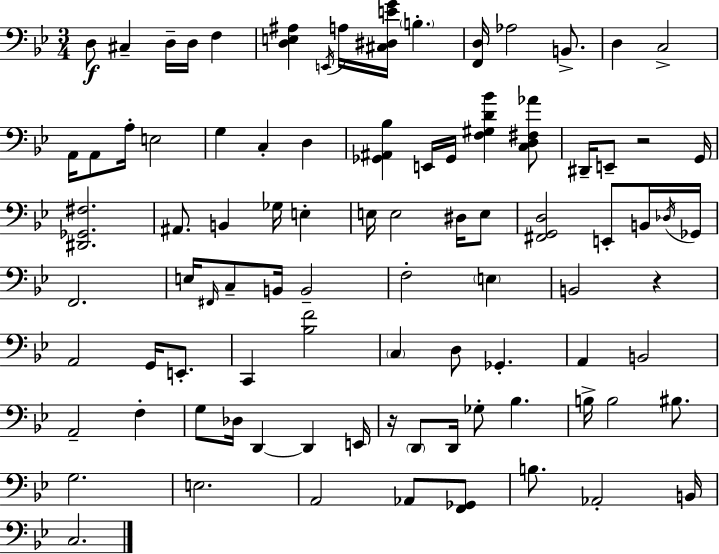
D3/e C#3/q D3/s D3/s F3/q [D3,E3,A#3]/q {E2/s} A3/s [C#3,D#3,E4,G4]/s B3/q. [F2,D3]/s Ab3/h B2/e. D3/q C3/h A2/s A2/e A3/s E3/h G3/q C3/q D3/q [Gb2,A#2,Bb3]/q E2/s Gb2/s [F3,G#3,D4,Bb4]/q [C3,D3,F#3,Ab4]/e D#2/s E2/e R/h G2/s [D#2,Gb2,F#3]/h. A#2/e. B2/q Gb3/s E3/q E3/s E3/h D#3/s E3/e [F#2,G2,D3]/h E2/e B2/s {Db3/s} Gb2/s F2/h. E3/s {F#2/s} C3/e B2/s B2/h F3/h E3/q B2/h R/q A2/h G2/s E2/e. C2/q [Bb3,F4]/h C3/q D3/e Gb2/q. A2/q B2/h A2/h F3/q G3/e Db3/s D2/q D2/q E2/s R/s D2/e D2/s Gb3/e Bb3/q. B3/s B3/h B#3/e. G3/h. E3/h. A2/h Ab2/e [F2,Gb2]/e B3/e. Ab2/h B2/s C3/h.